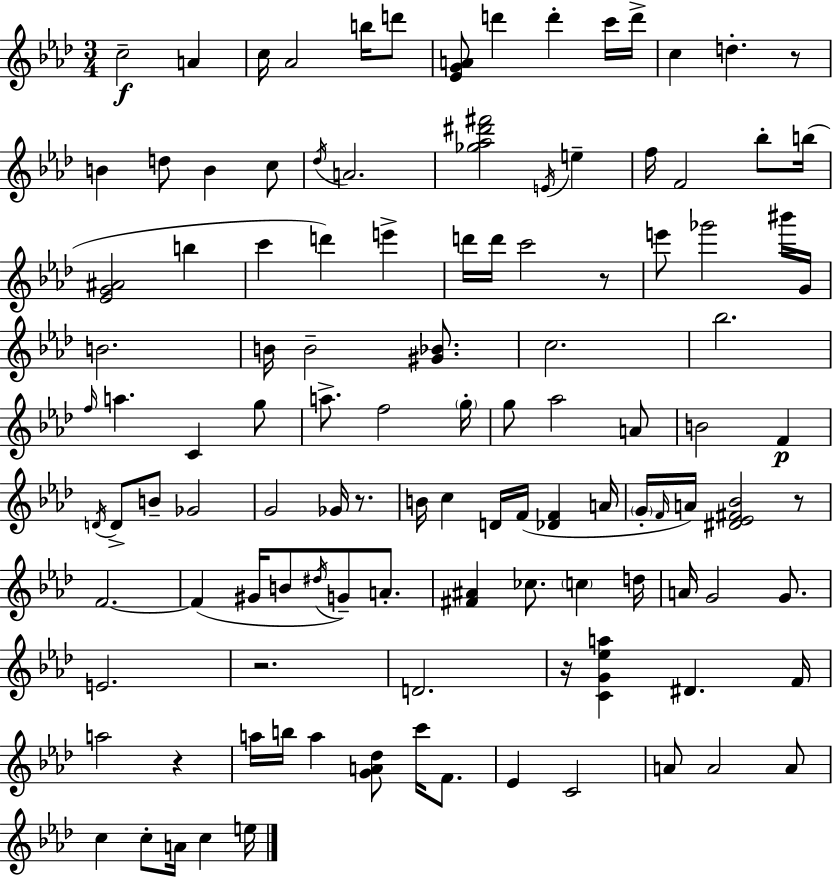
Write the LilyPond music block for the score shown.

{
  \clef treble
  \numericTimeSignature
  \time 3/4
  \key aes \major
  c''2--\f a'4 | c''16 aes'2 b''16 d'''8 | <ees' g' a'>8 d'''4 d'''4-. c'''16 d'''16-> | c''4 d''4.-. r8 | \break b'4 d''8 b'4 c''8 | \acciaccatura { des''16 } a'2. | <ges'' aes'' dis''' fis'''>2 \acciaccatura { e'16 } e''4-- | f''16 f'2 bes''8-. b''16( | \break <ees' g' ais'>2 b''4 | c'''4 d'''4) e'''4-> | d'''16 d'''16 c'''2 r8 | e'''8 ges'''2 bis'''16 g'16 | \break b'2. | b'16 b'2-- <gis' bes'>8. | c''2. | bes''2. | \break \grace { f''16 } a''4. c'4 g''8 | a''8.-> f''2 \parenthesize g''16-. | g''8 aes''2 a'8 | b'2 f'4\p | \break \acciaccatura { d'16 } d'8-> b'8-- ges'2 | g'2 ges'16 r8. | b'16 c''4 d'16 f'16( <des' f'>4 a'16 | \parenthesize g'16-. \grace { f'16 } a'16) <dis' ees' fis' bes'>2 r8 | \break f'2.~ | f'4( gis'16 b'8 \acciaccatura { dis''16 } g'8--) a'8.-. | <fis' ais'>4 ces''8. \parenthesize c''4 d''16 | a'16 g'2 g'8. | \break e'2. | r2. | d'2. | r16 <c' g' ees'' a''>4 dis'4. f'16 | \break a''2 r4 | a''16 b''16 a''4 <g' a' des''>8 c'''16 f'8. | ees'4 c'2 | a'8 a'2 a'8 | \break c''4 c''8-. a'16 c''4 e''16 | \bar "|."
}